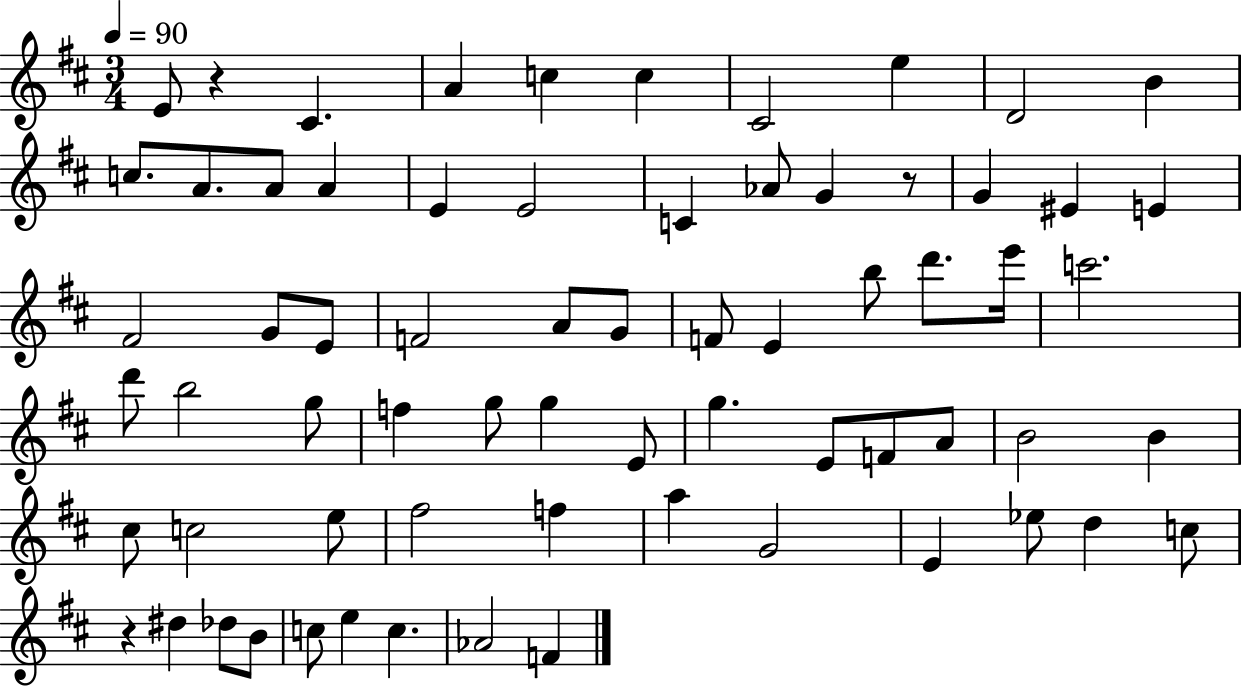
E4/e R/q C#4/q. A4/q C5/q C5/q C#4/h E5/q D4/h B4/q C5/e. A4/e. A4/e A4/q E4/q E4/h C4/q Ab4/e G4/q R/e G4/q E#4/q E4/q F#4/h G4/e E4/e F4/h A4/e G4/e F4/e E4/q B5/e D6/e. E6/s C6/h. D6/e B5/h G5/e F5/q G5/e G5/q E4/e G5/q. E4/e F4/e A4/e B4/h B4/q C#5/e C5/h E5/e F#5/h F5/q A5/q G4/h E4/q Eb5/e D5/q C5/e R/q D#5/q Db5/e B4/e C5/e E5/q C5/q. Ab4/h F4/q